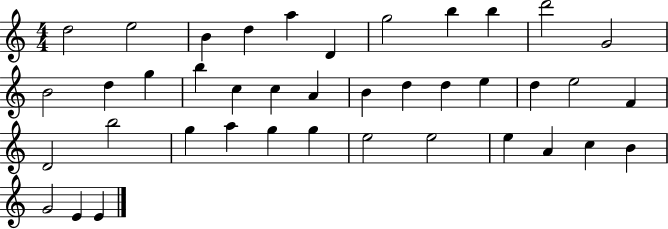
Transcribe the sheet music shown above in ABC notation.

X:1
T:
M:4/4
L:1/8
K:C
d4 e4 | B2 d2 a2 D2 | g4 b2 b2 | d'4 G4 |
B4 d2 g2 | b2 c2 c2 A2 | B2 d2 d2 e2 | d2 e4 F2 |
D4 b4 | g2 a2 g2 g2 | e4 e4 | e2 A2 c2 B2 |
G4 E2 E2 |]